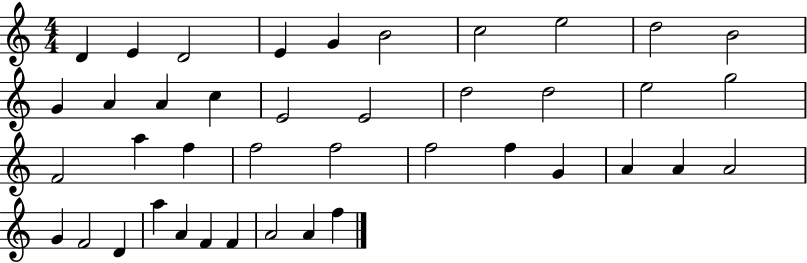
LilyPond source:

{
  \clef treble
  \numericTimeSignature
  \time 4/4
  \key c \major
  d'4 e'4 d'2 | e'4 g'4 b'2 | c''2 e''2 | d''2 b'2 | \break g'4 a'4 a'4 c''4 | e'2 e'2 | d''2 d''2 | e''2 g''2 | \break f'2 a''4 f''4 | f''2 f''2 | f''2 f''4 g'4 | a'4 a'4 a'2 | \break g'4 f'2 d'4 | a''4 a'4 f'4 f'4 | a'2 a'4 f''4 | \bar "|."
}